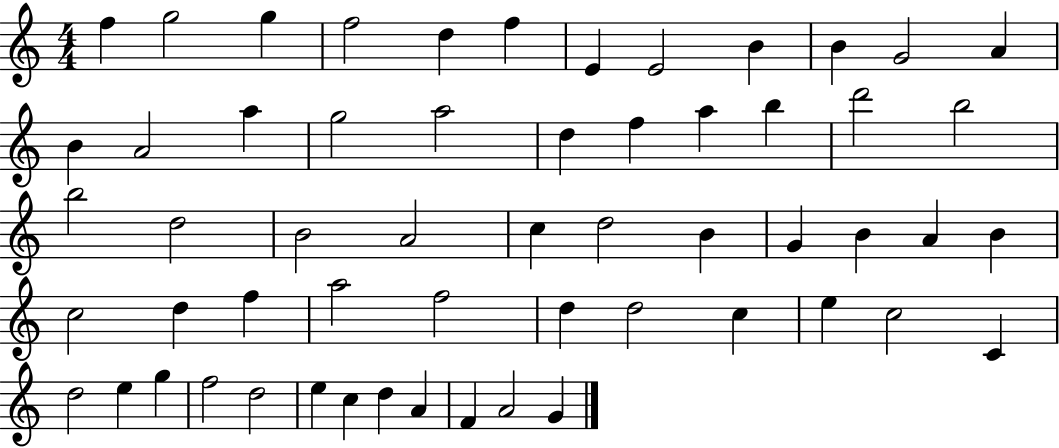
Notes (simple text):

F5/q G5/h G5/q F5/h D5/q F5/q E4/q E4/h B4/q B4/q G4/h A4/q B4/q A4/h A5/q G5/h A5/h D5/q F5/q A5/q B5/q D6/h B5/h B5/h D5/h B4/h A4/h C5/q D5/h B4/q G4/q B4/q A4/q B4/q C5/h D5/q F5/q A5/h F5/h D5/q D5/h C5/q E5/q C5/h C4/q D5/h E5/q G5/q F5/h D5/h E5/q C5/q D5/q A4/q F4/q A4/h G4/q